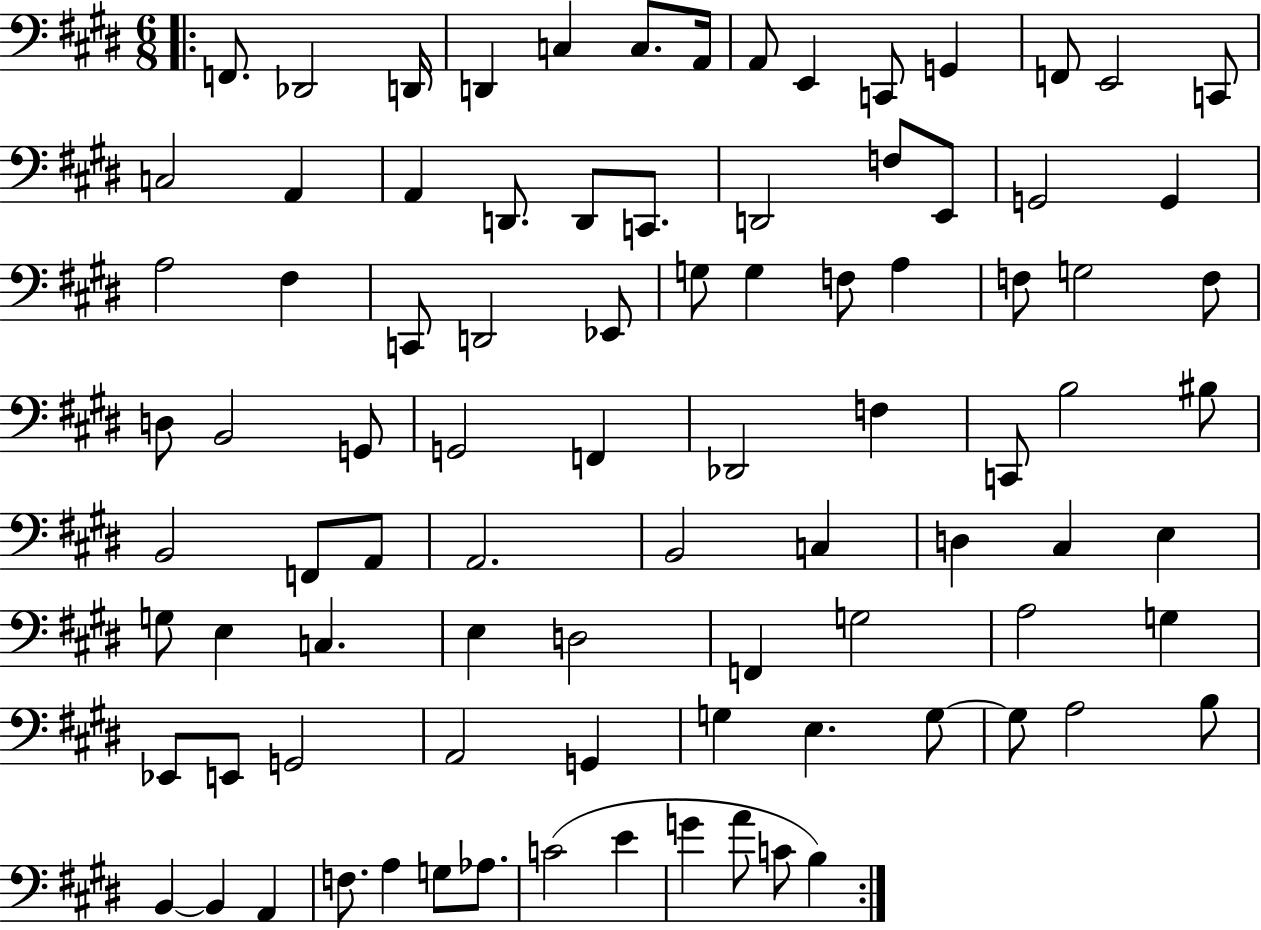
F2/e. Db2/h D2/s D2/q C3/q C3/e. A2/s A2/e E2/q C2/e G2/q F2/e E2/h C2/e C3/h A2/q A2/q D2/e. D2/e C2/e. D2/h F3/e E2/e G2/h G2/q A3/h F#3/q C2/e D2/h Eb2/e G3/e G3/q F3/e A3/q F3/e G3/h F3/e D3/e B2/h G2/e G2/h F2/q Db2/h F3/q C2/e B3/h B#3/e B2/h F2/e A2/e A2/h. B2/h C3/q D3/q C#3/q E3/q G3/e E3/q C3/q. E3/q D3/h F2/q G3/h A3/h G3/q Eb2/e E2/e G2/h A2/h G2/q G3/q E3/q. G3/e G3/e A3/h B3/e B2/q B2/q A2/q F3/e. A3/q G3/e Ab3/e. C4/h E4/q G4/q A4/e C4/e B3/q